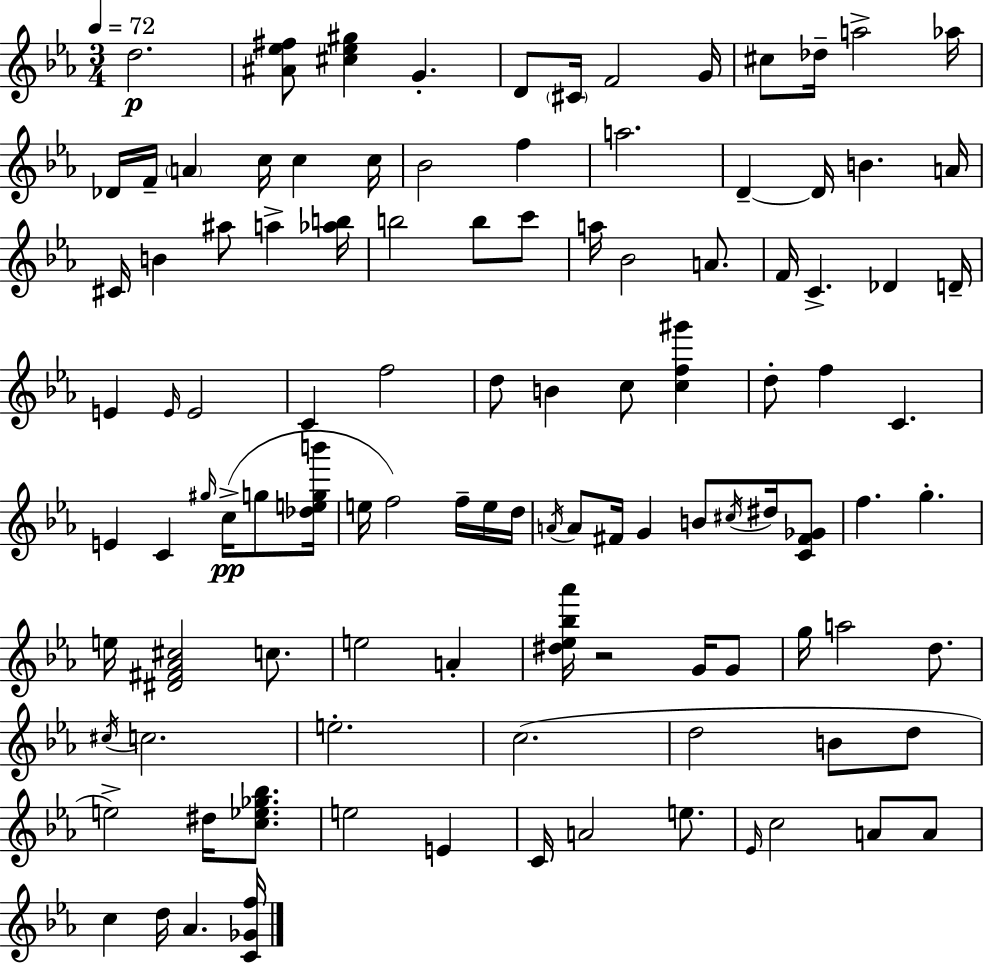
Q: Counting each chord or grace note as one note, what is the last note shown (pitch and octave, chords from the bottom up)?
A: [C4,Gb4,F5]